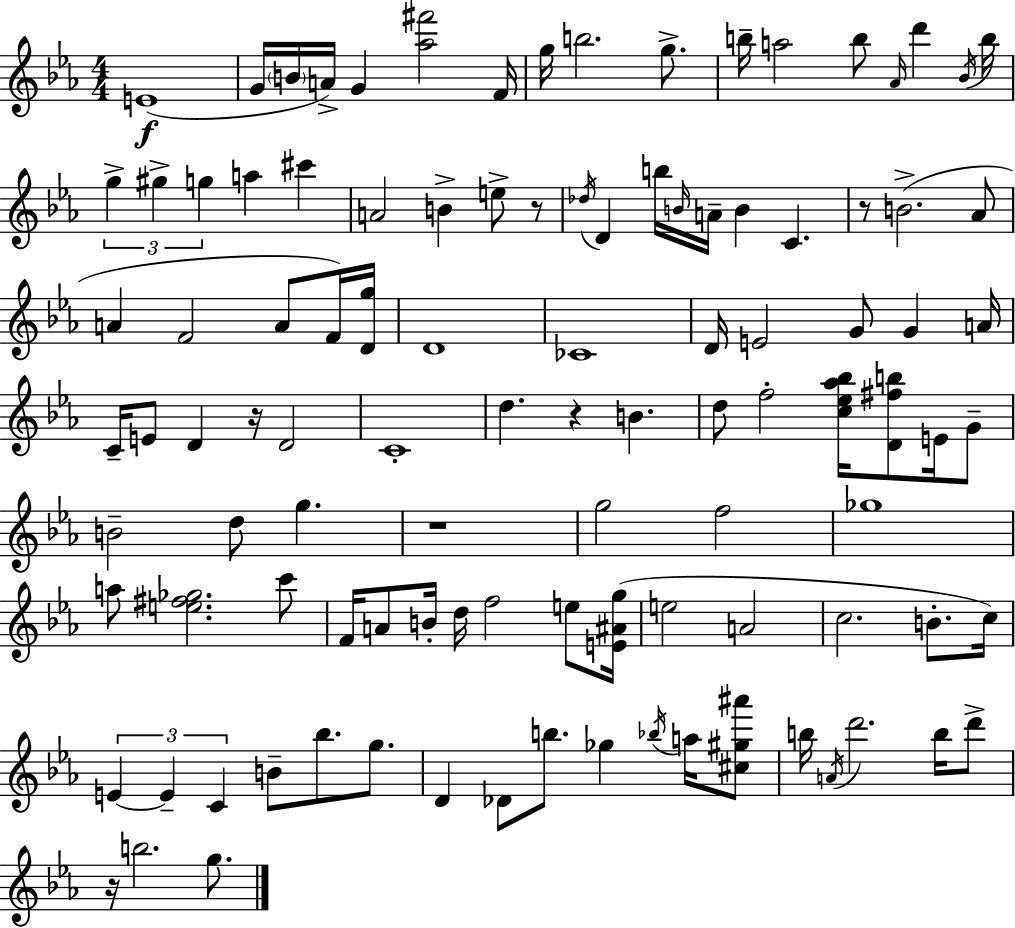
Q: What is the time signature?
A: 4/4